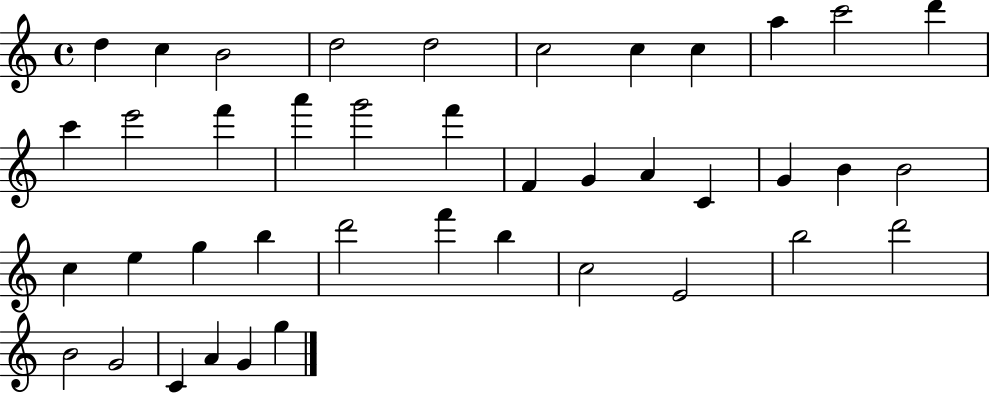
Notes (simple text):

D5/q C5/q B4/h D5/h D5/h C5/h C5/q C5/q A5/q C6/h D6/q C6/q E6/h F6/q A6/q G6/h F6/q F4/q G4/q A4/q C4/q G4/q B4/q B4/h C5/q E5/q G5/q B5/q D6/h F6/q B5/q C5/h E4/h B5/h D6/h B4/h G4/h C4/q A4/q G4/q G5/q